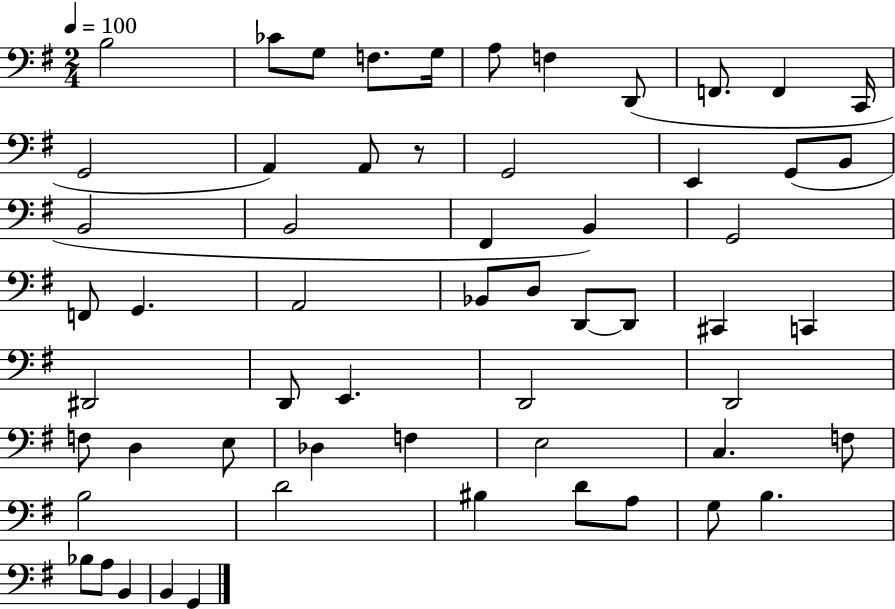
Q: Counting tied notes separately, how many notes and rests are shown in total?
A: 58